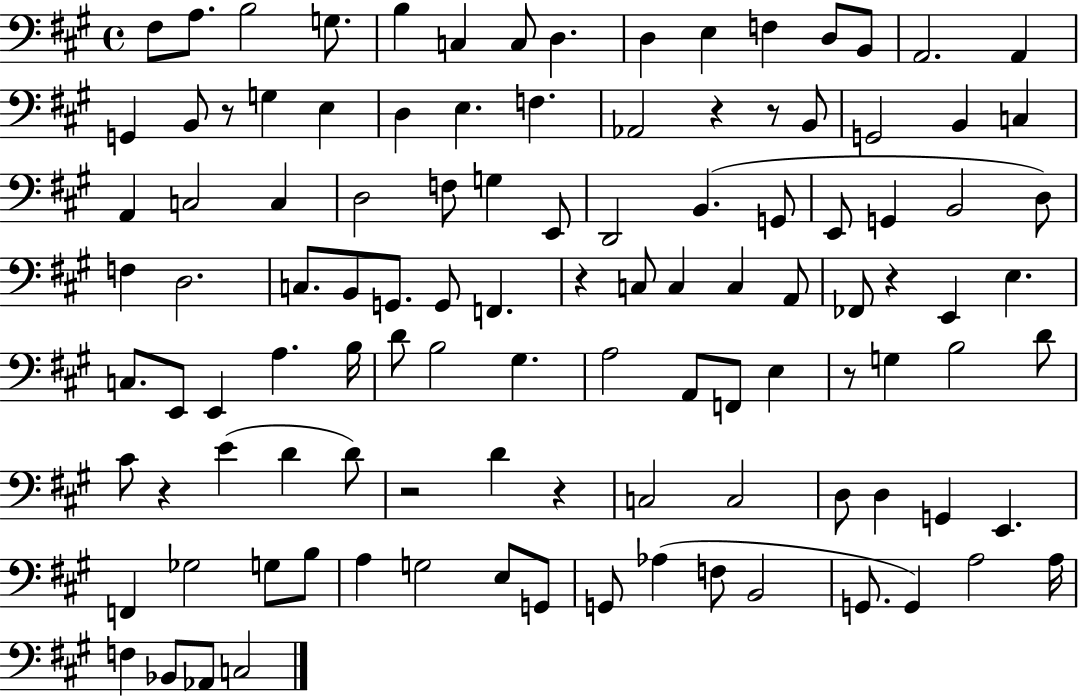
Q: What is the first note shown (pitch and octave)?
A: F#3